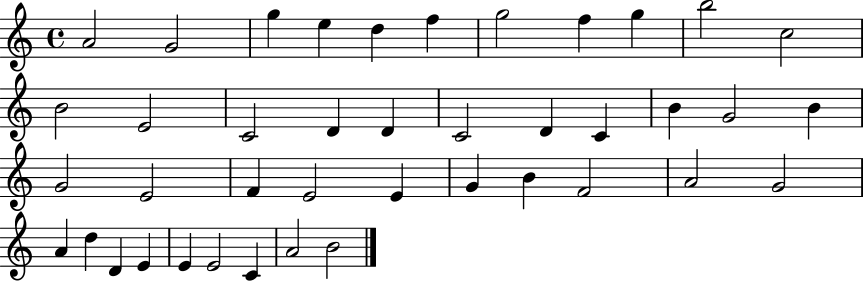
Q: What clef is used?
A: treble